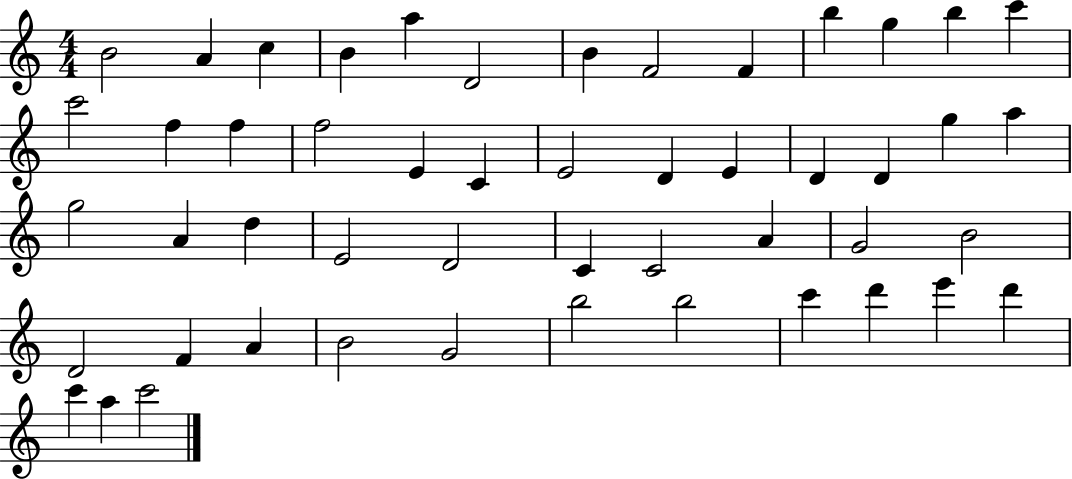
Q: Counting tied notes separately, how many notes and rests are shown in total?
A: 50